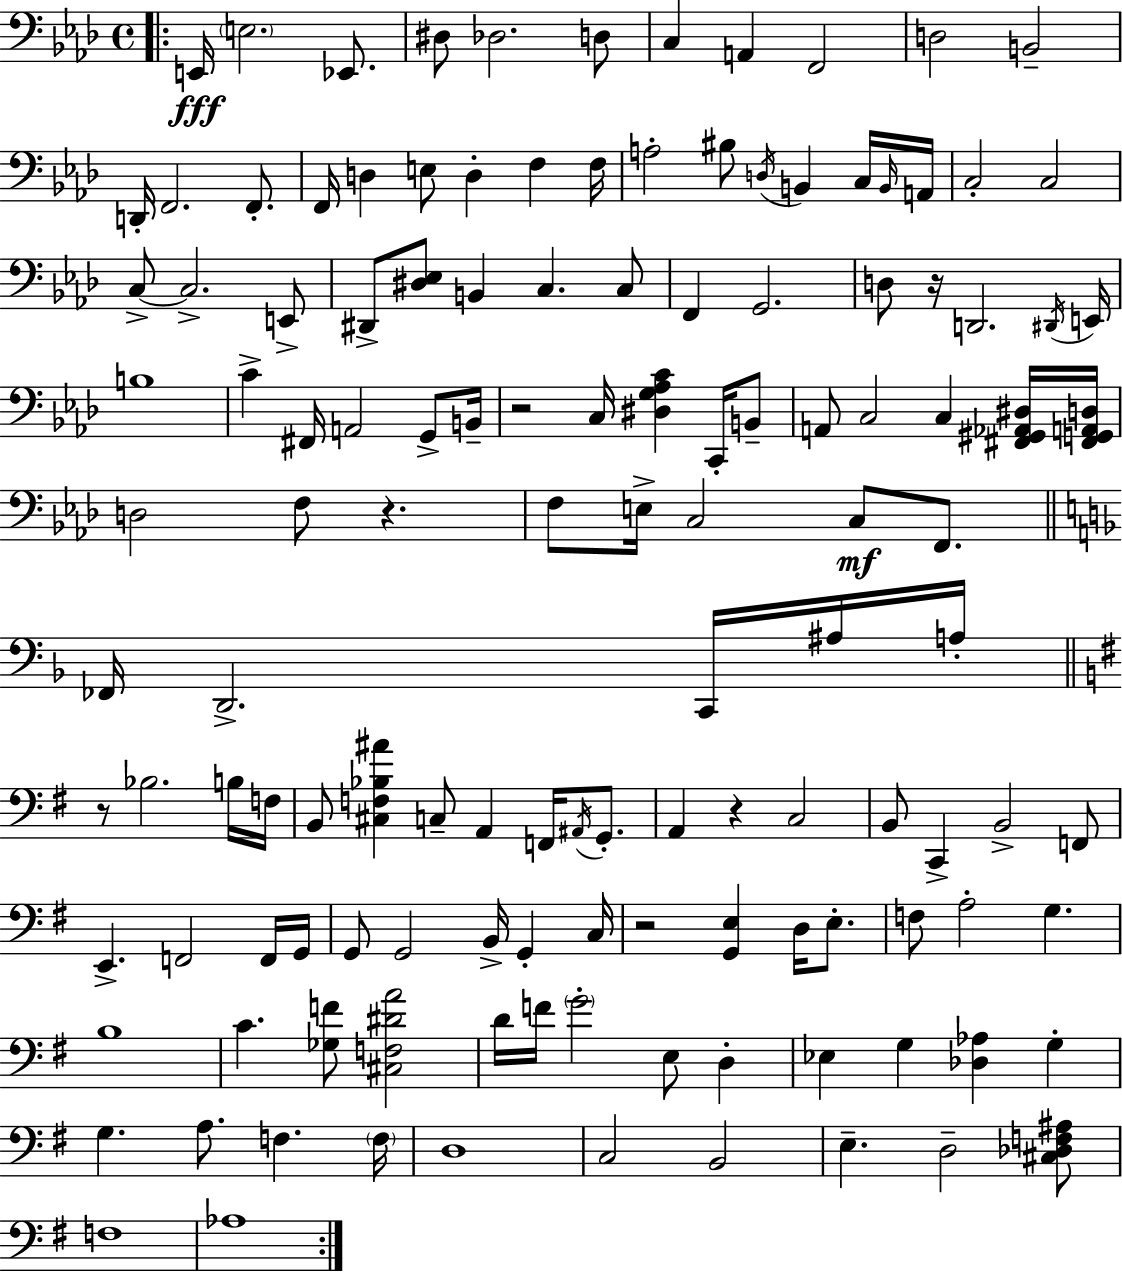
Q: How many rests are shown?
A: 6